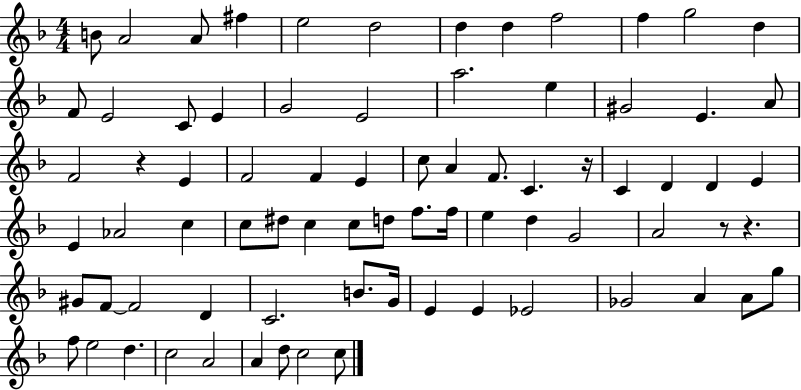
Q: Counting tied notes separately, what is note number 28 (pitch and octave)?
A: E4